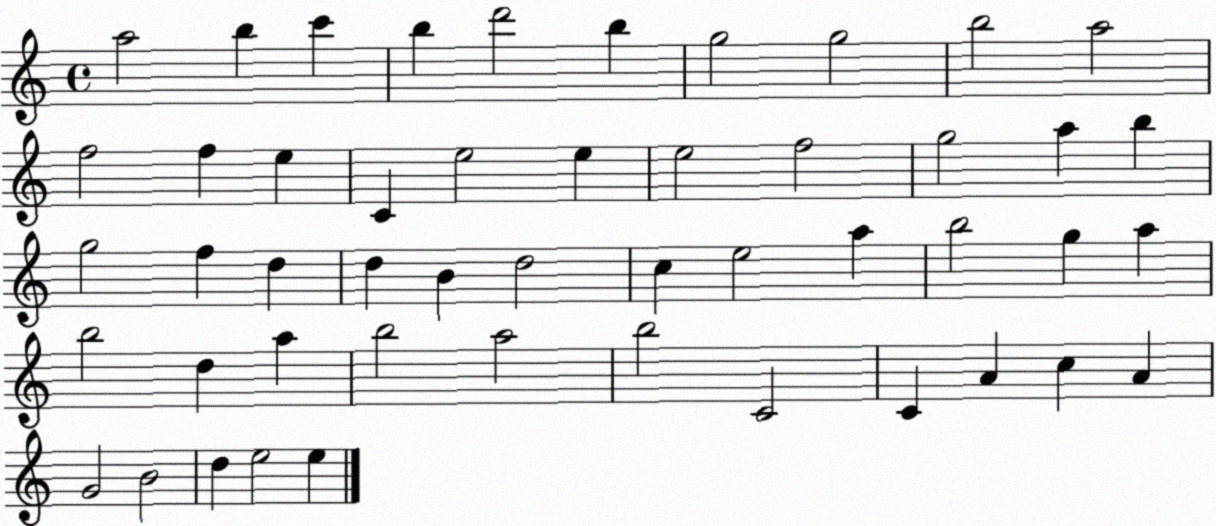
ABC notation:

X:1
T:
M:C
L:1/8
K:C
a4 b2 c'2 | b2 d'4 b2 | g4 g4 | b4 a4 |
f4 f2 e2 | C2 e4 e2 | e4 f4 | g4 a2 b2 |
g4 f2 d2 | d2 B2 d4 | c2 e4 a2 | b4 g2 a2 |
b4 d2 a2 | b4 a4 | b4 C4 | C2 A2 c2 A2 |
G4 B4 | d2 e4 e2 |]